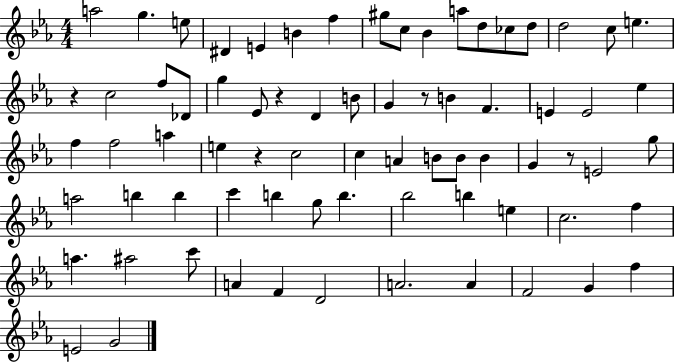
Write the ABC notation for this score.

X:1
T:
M:4/4
L:1/8
K:Eb
=a4 g3 =e | ^D2 =E2 =B2 f2 | ^g c B2 =a d _c d | d4 c =e3 |
z2 c4 f _D | g2 E z2 D2 =B | G2 z =B2 F3 | =E2 =E4 _e2 |
f2 f4 =a2 | =e2 z2 c4 | c2 =A2 =B =B =B2 | G2 z =E4 g |
=a4 =b2 =b2 | c'2 =b2 g =b3 | b4 =b2 =e2 | c6 f2 |
=a3 ^a4 c' | =A2 F2 D4 | =A6 =A2 | F4 G2 f2 |
=E4 G4 |]